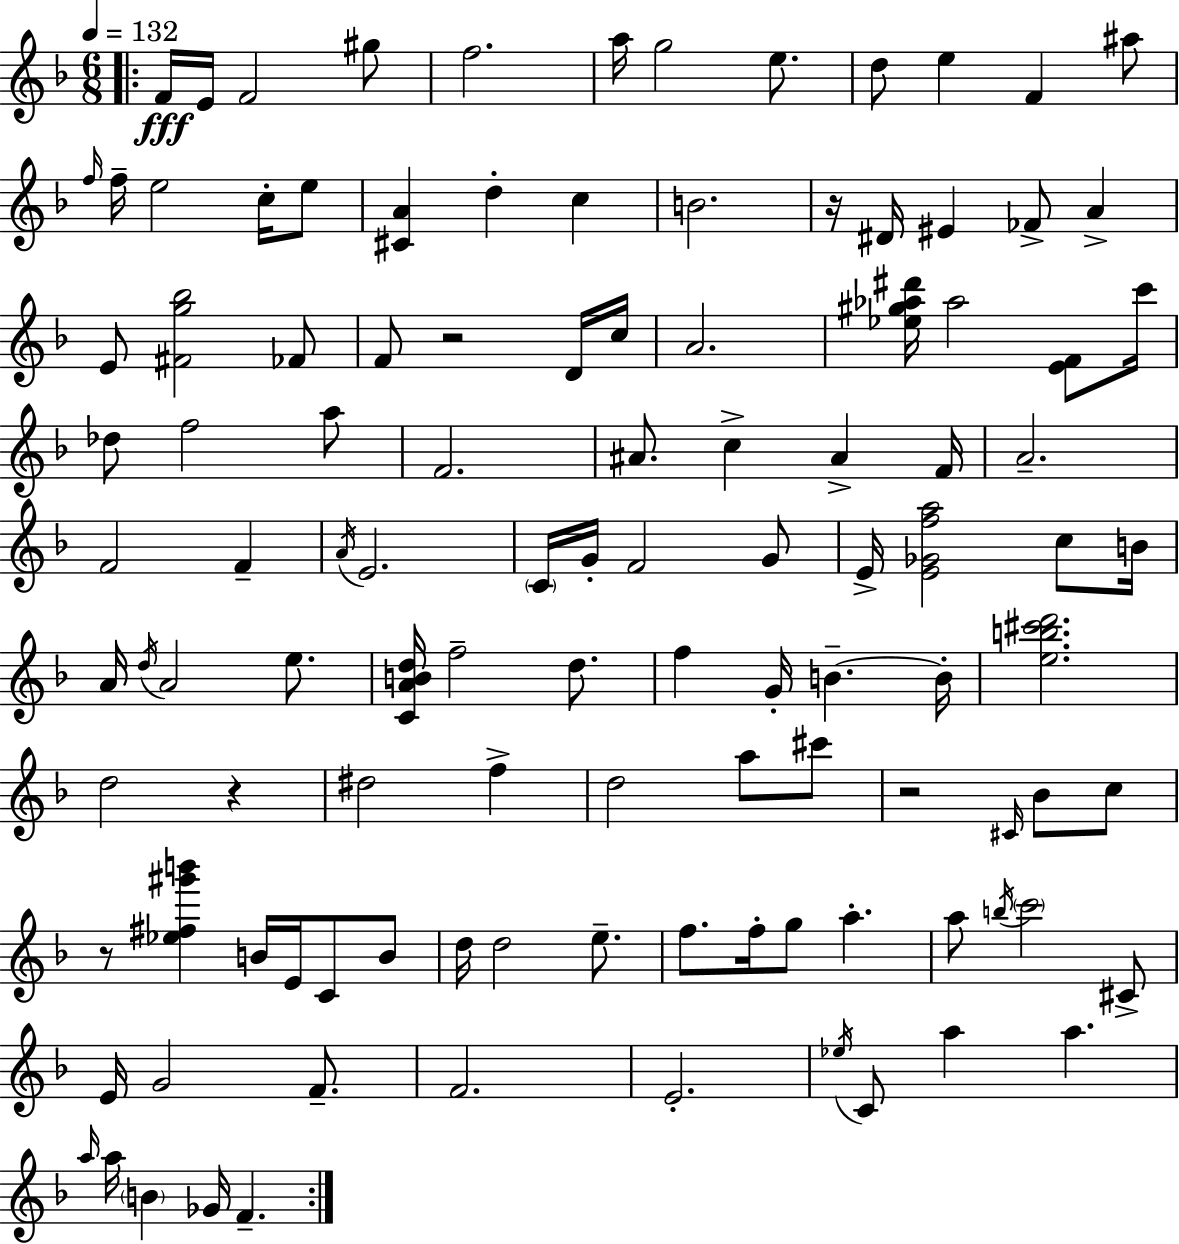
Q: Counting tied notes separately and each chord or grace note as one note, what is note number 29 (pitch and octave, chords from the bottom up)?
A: F4